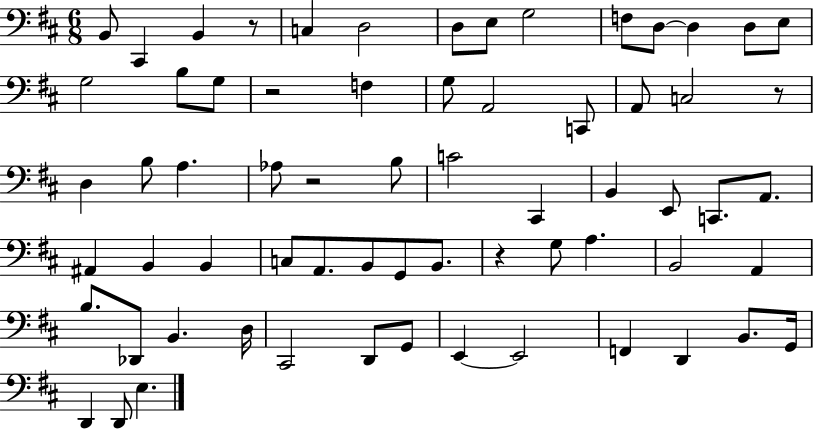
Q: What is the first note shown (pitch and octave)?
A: B2